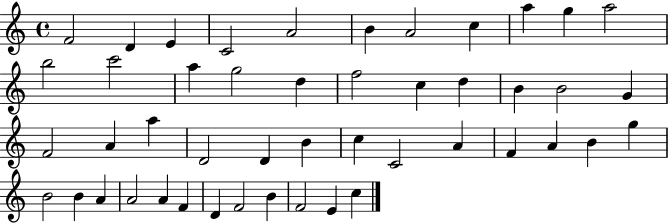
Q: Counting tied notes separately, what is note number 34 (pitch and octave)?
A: B4